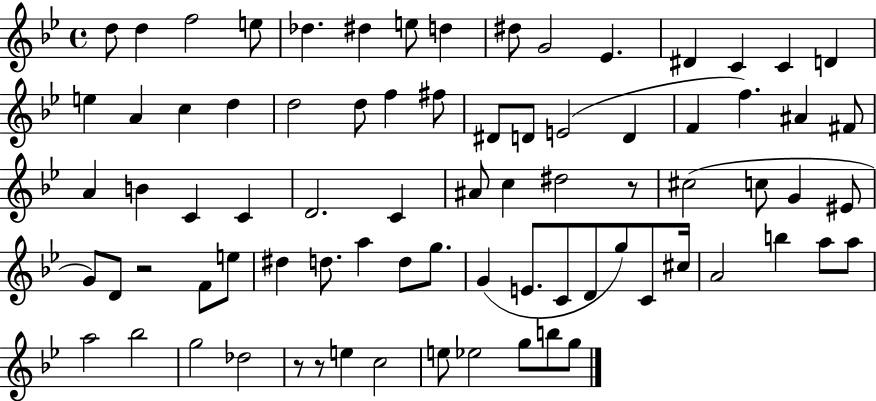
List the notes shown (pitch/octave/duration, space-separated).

D5/e D5/q F5/h E5/e Db5/q. D#5/q E5/e D5/q D#5/e G4/h Eb4/q. D#4/q C4/q C4/q D4/q E5/q A4/q C5/q D5/q D5/h D5/e F5/q F#5/e D#4/e D4/e E4/h D4/q F4/q F5/q. A#4/q F#4/e A4/q B4/q C4/q C4/q D4/h. C4/q A#4/e C5/q D#5/h R/e C#5/h C5/e G4/q E#4/e G4/e D4/e R/h F4/e E5/e D#5/q D5/e. A5/q D5/e G5/e. G4/q E4/e. C4/e D4/e G5/e C4/e C#5/s A4/h B5/q A5/e A5/e A5/h Bb5/h G5/h Db5/h R/e R/e E5/q C5/h E5/e Eb5/h G5/e B5/e G5/e